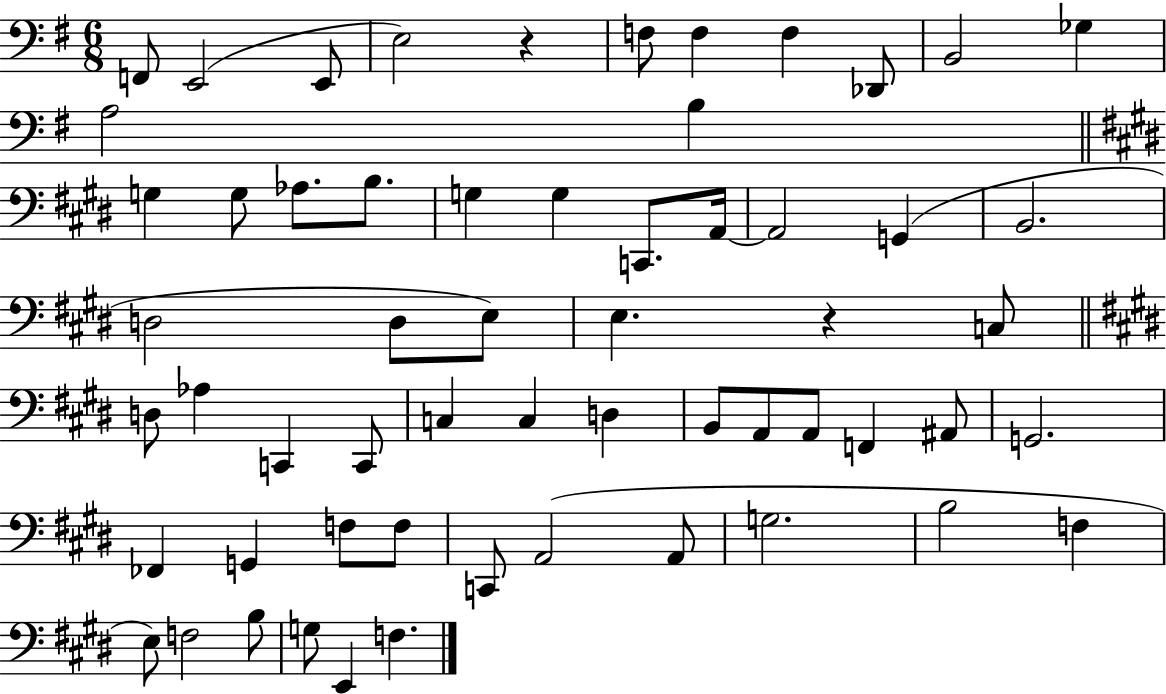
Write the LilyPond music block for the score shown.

{
  \clef bass
  \numericTimeSignature
  \time 6/8
  \key g \major
  f,8 e,2( e,8 | e2) r4 | f8 f4 f4 des,8 | b,2 ges4 | \break a2 b4 | \bar "||" \break \key e \major g4 g8 aes8. b8. | g4 g4 c,8. a,16~ | a,2 g,4( | b,2. | \break d2 d8 e8) | e4. r4 c8 | \bar "||" \break \key e \major d8 aes4 c,4 c,8 | c4 c4 d4 | b,8 a,8 a,8 f,4 ais,8 | g,2. | \break fes,4 g,4 f8 f8 | c,8 a,2( a,8 | g2. | b2 f4 | \break e8) f2 b8 | g8 e,4 f4. | \bar "|."
}